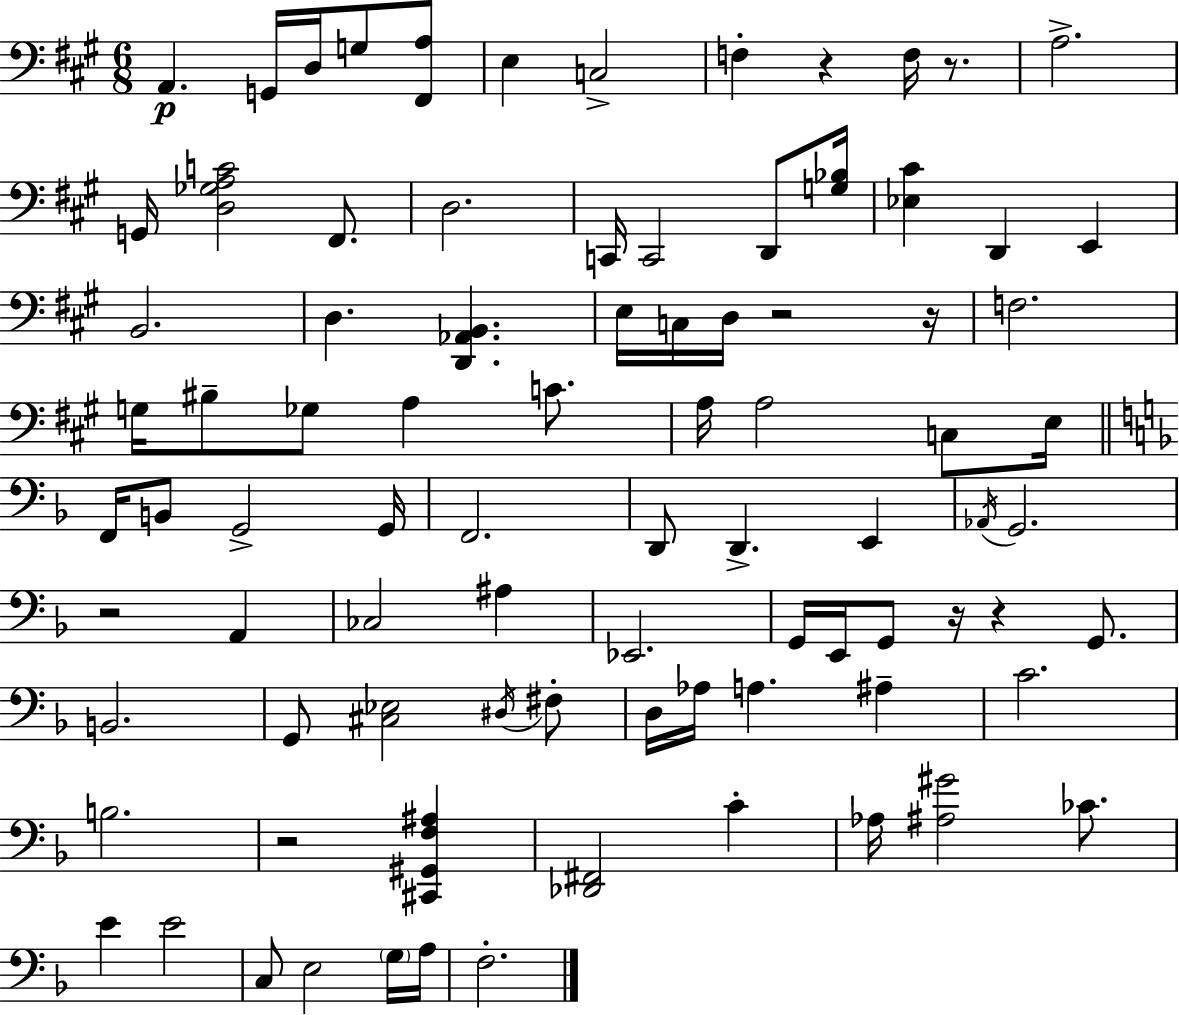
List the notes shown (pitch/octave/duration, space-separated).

A2/q. G2/s D3/s G3/e [F#2,A3]/e E3/q C3/h F3/q R/q F3/s R/e. A3/h. G2/s [D3,Gb3,A3,C4]/h F#2/e. D3/h. C2/s C2/h D2/e [G3,Bb3]/s [Eb3,C#4]/q D2/q E2/q B2/h. D3/q. [D2,Ab2,B2]/q. E3/s C3/s D3/s R/h R/s F3/h. G3/s B#3/e Gb3/e A3/q C4/e. A3/s A3/h C3/e E3/s F2/s B2/e G2/h G2/s F2/h. D2/e D2/q. E2/q {Ab2/s} G2/h. R/h A2/q Cb3/h A#3/q Eb2/h. G2/s E2/s G2/e R/s R/q G2/e. B2/h. G2/e [C#3,Eb3]/h {D#3/s} F#3/e D3/s Ab3/s A3/q. A#3/q C4/h. B3/h. R/h [C#2,G#2,F3,A#3]/q [Db2,F#2]/h C4/q Ab3/s [A#3,G#4]/h Cb4/e. E4/q E4/h C3/e E3/h G3/s A3/s F3/h.